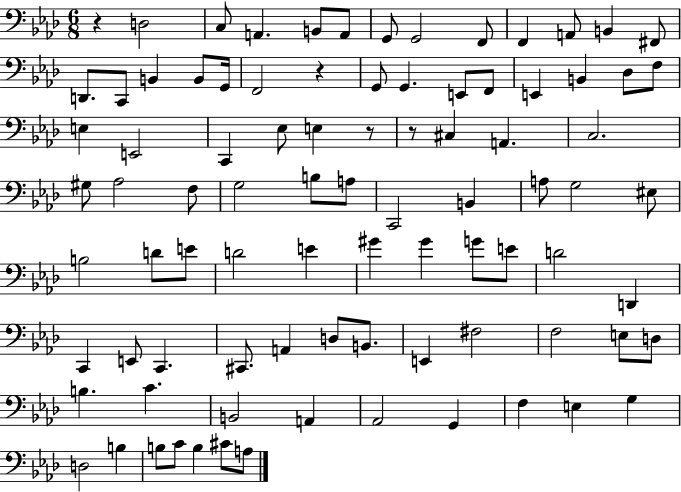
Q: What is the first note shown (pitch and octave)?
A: D3